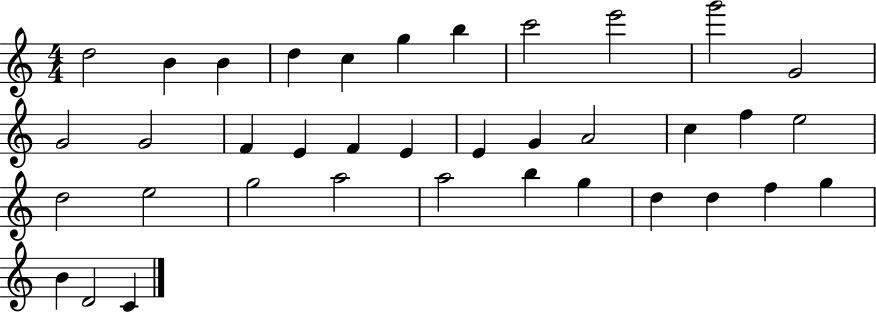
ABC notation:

X:1
T:
M:4/4
L:1/8
K:C
d4 B2 B2 | d2 c2 g2 b2 | c'4 e'4 | g'4 G4 |
G4 G4 | F2 E2 F2 E2 | E2 G2 A4 | c2 f2 e4 |
d4 e4 | g4 a4 | a4 b2 g2 | d2 d2 f2 g2 |
B2 D4 C2 |]